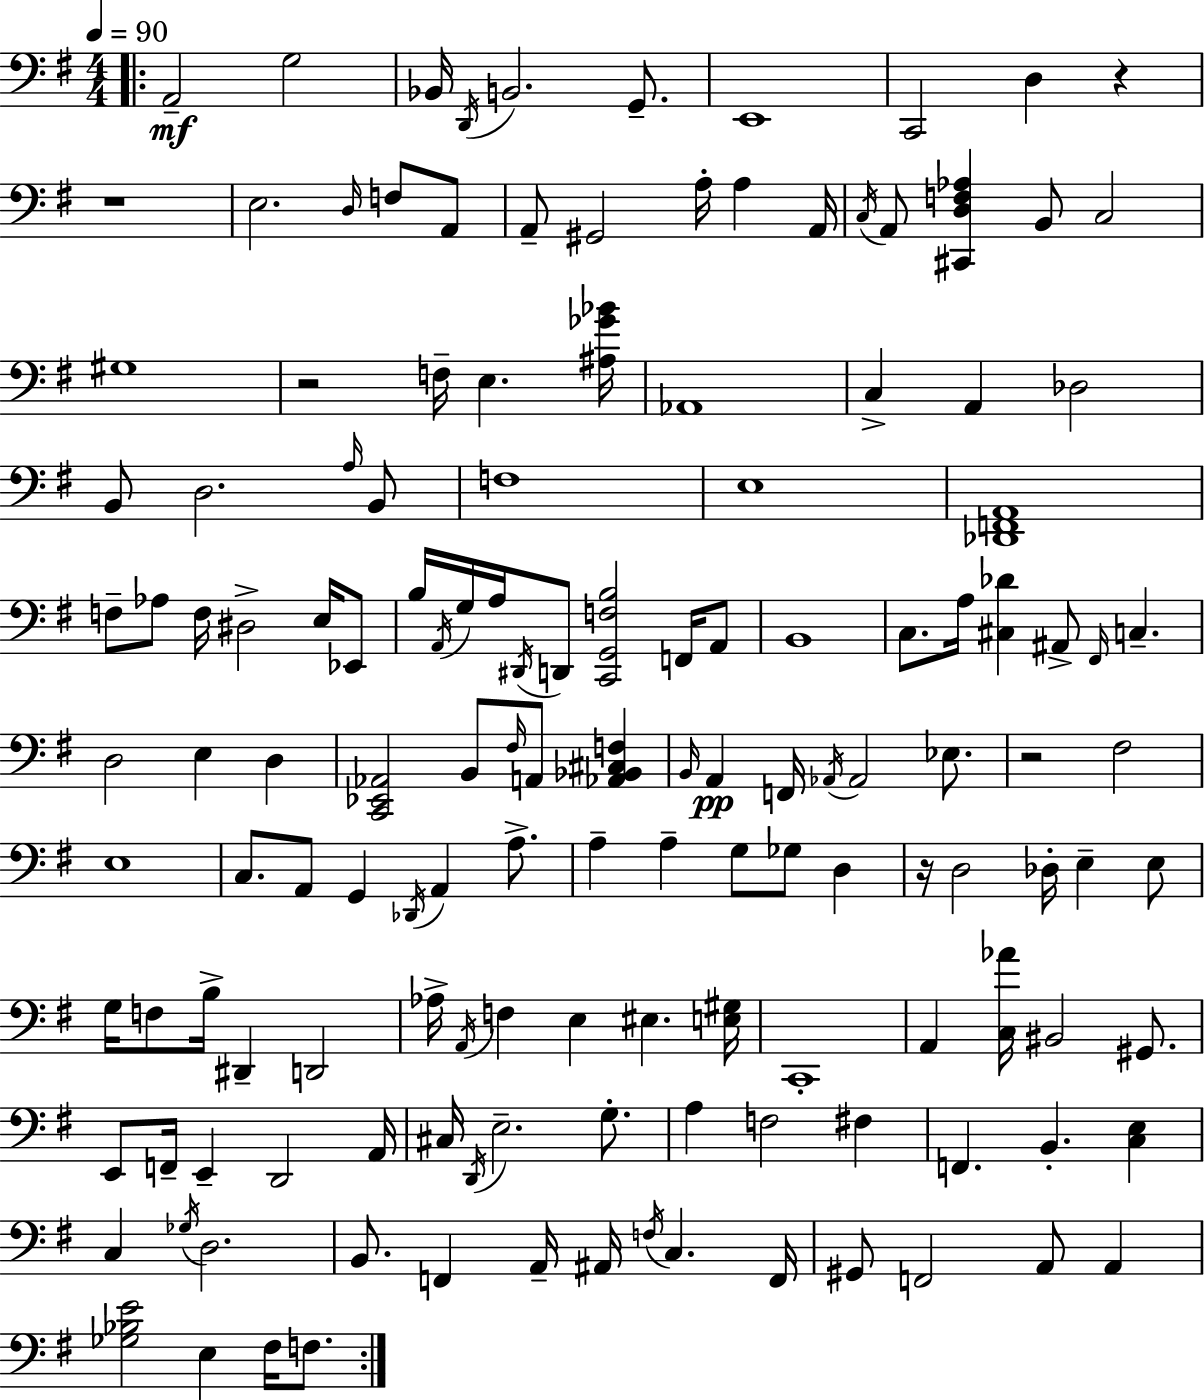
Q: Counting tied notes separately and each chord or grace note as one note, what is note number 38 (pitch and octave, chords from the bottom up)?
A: [Db2,F2,A2]